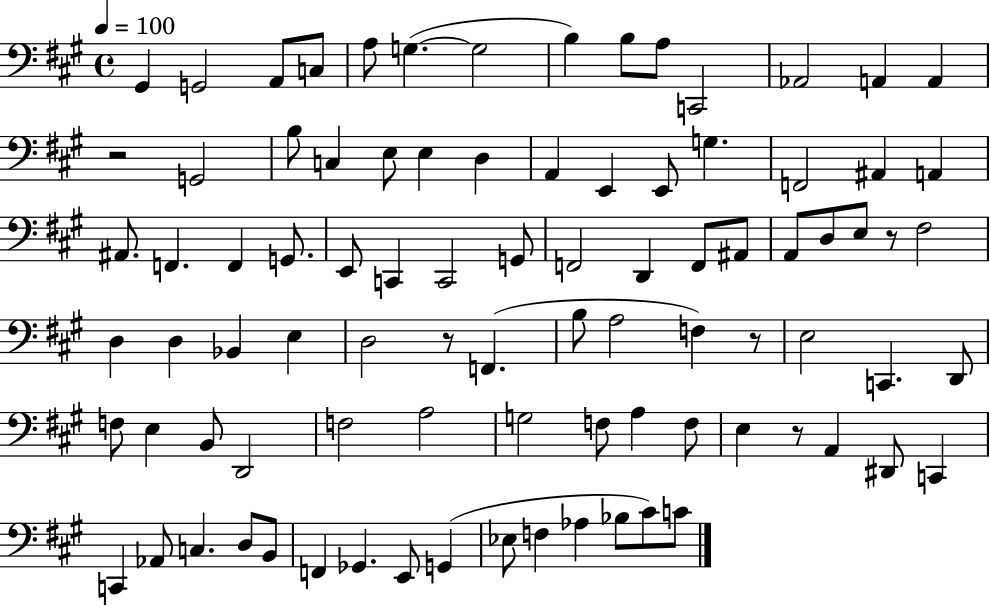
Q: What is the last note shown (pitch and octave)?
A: C4